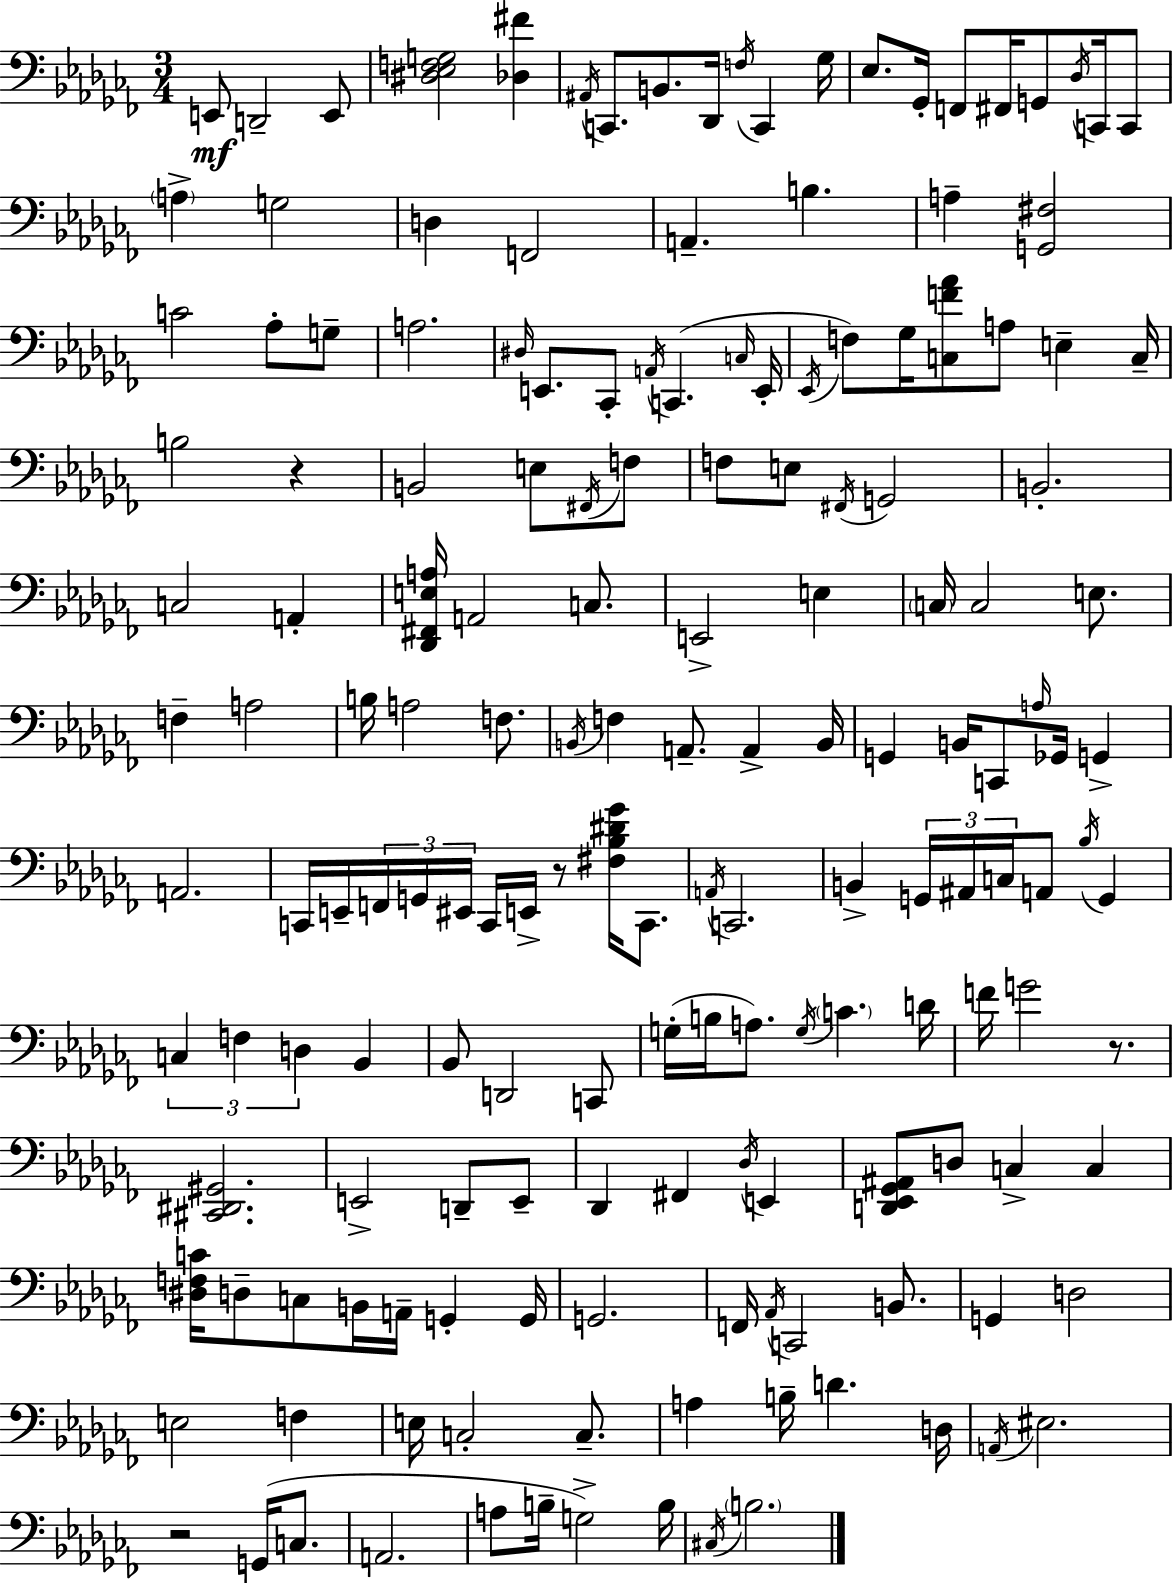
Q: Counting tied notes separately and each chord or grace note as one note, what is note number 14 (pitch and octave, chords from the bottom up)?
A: Gb2